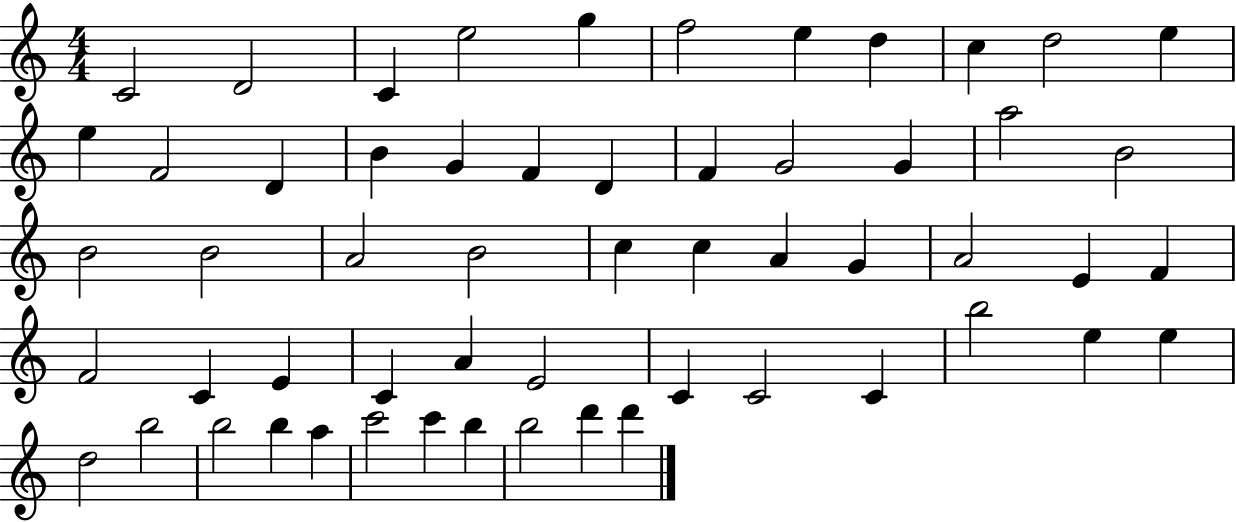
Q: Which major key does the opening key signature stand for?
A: C major